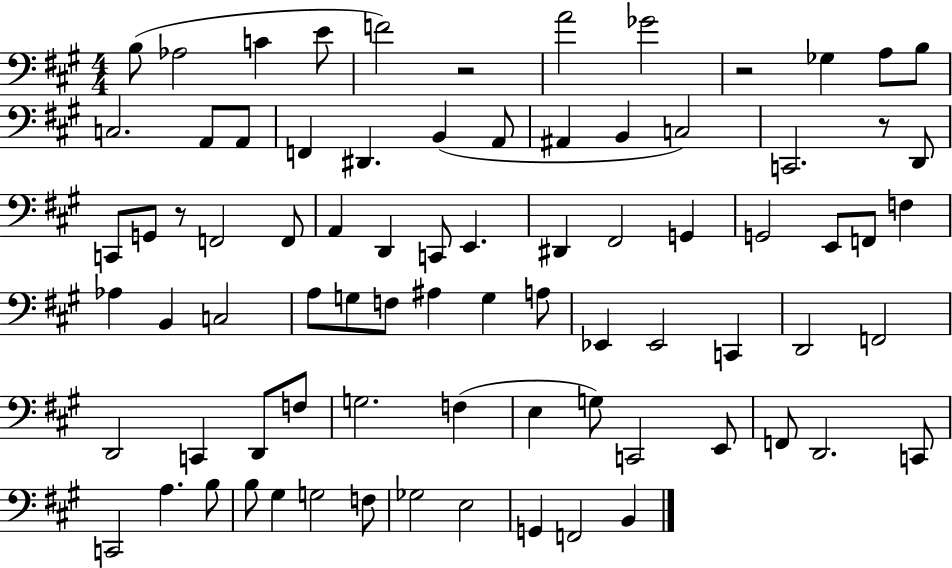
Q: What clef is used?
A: bass